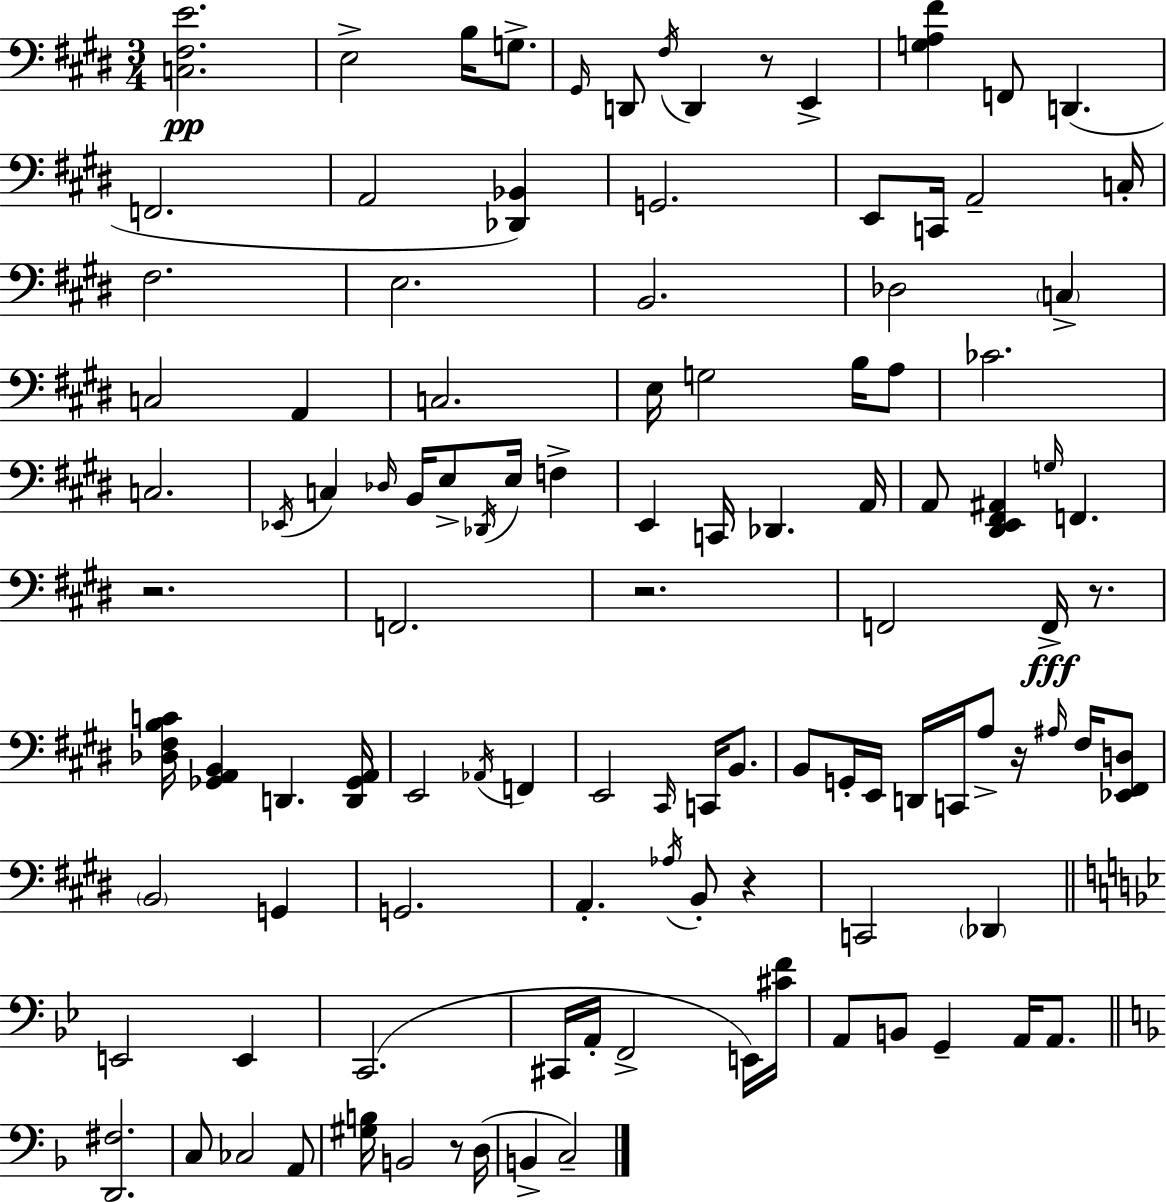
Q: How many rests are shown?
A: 7